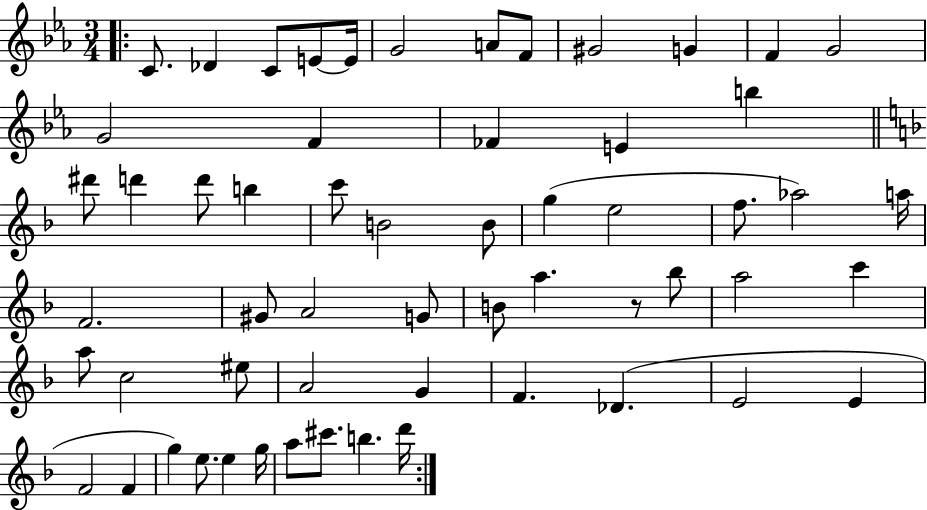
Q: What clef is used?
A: treble